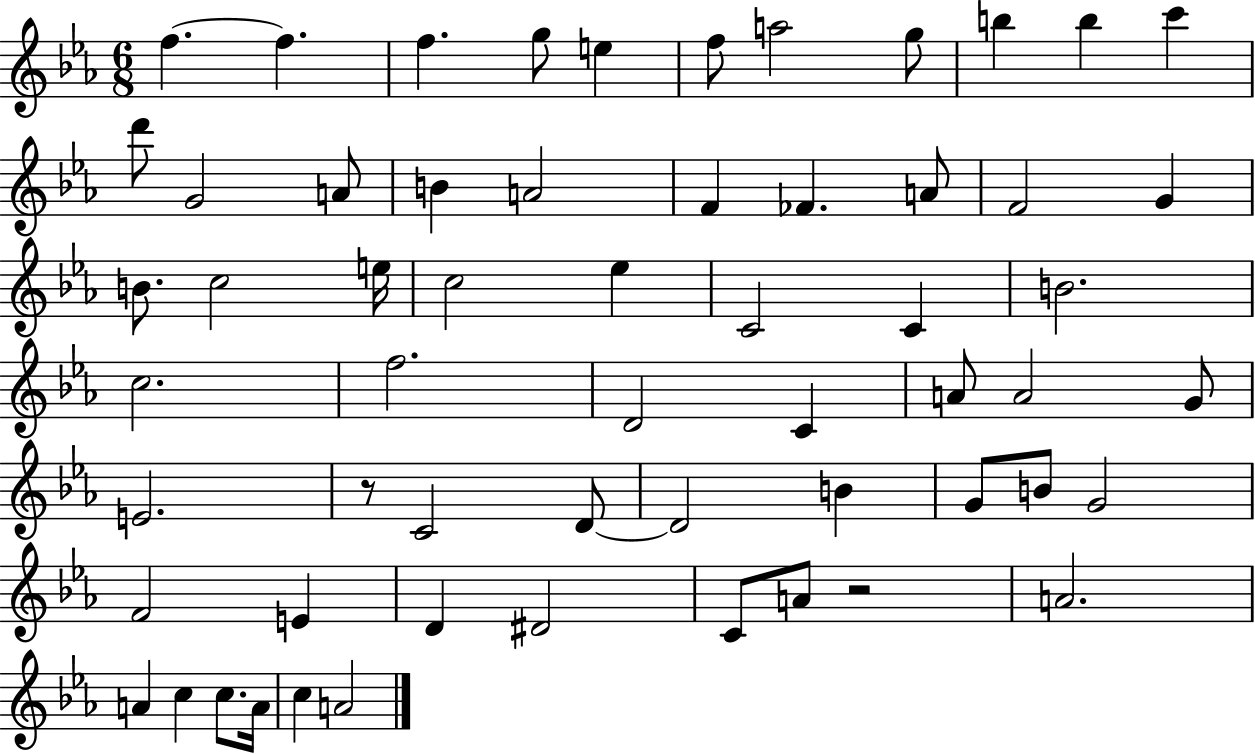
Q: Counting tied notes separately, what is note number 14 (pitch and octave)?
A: A4